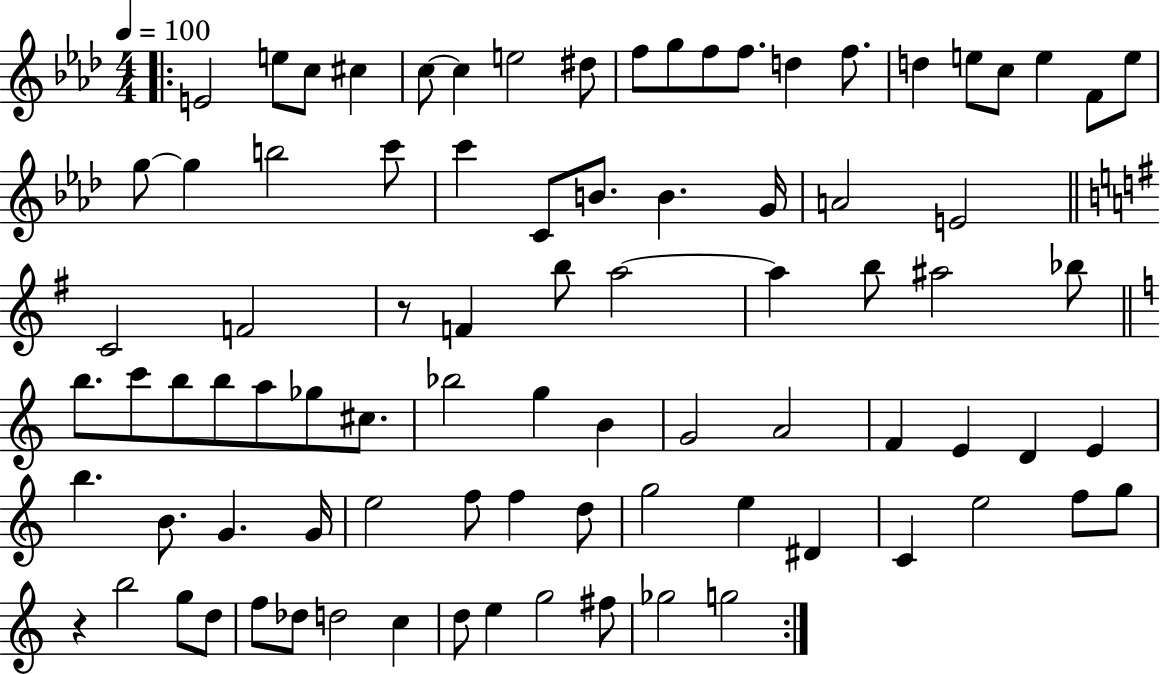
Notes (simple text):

E4/h E5/e C5/e C#5/q C5/e C5/q E5/h D#5/e F5/e G5/e F5/e F5/e. D5/q F5/e. D5/q E5/e C5/e E5/q F4/e E5/e G5/e G5/q B5/h C6/e C6/q C4/e B4/e. B4/q. G4/s A4/h E4/h C4/h F4/h R/e F4/q B5/e A5/h A5/q B5/e A#5/h Bb5/e B5/e. C6/e B5/e B5/e A5/e Gb5/e C#5/e. Bb5/h G5/q B4/q G4/h A4/h F4/q E4/q D4/q E4/q B5/q. B4/e. G4/q. G4/s E5/h F5/e F5/q D5/e G5/h E5/q D#4/q C4/q E5/h F5/e G5/e R/q B5/h G5/e D5/e F5/e Db5/e D5/h C5/q D5/e E5/q G5/h F#5/e Gb5/h G5/h